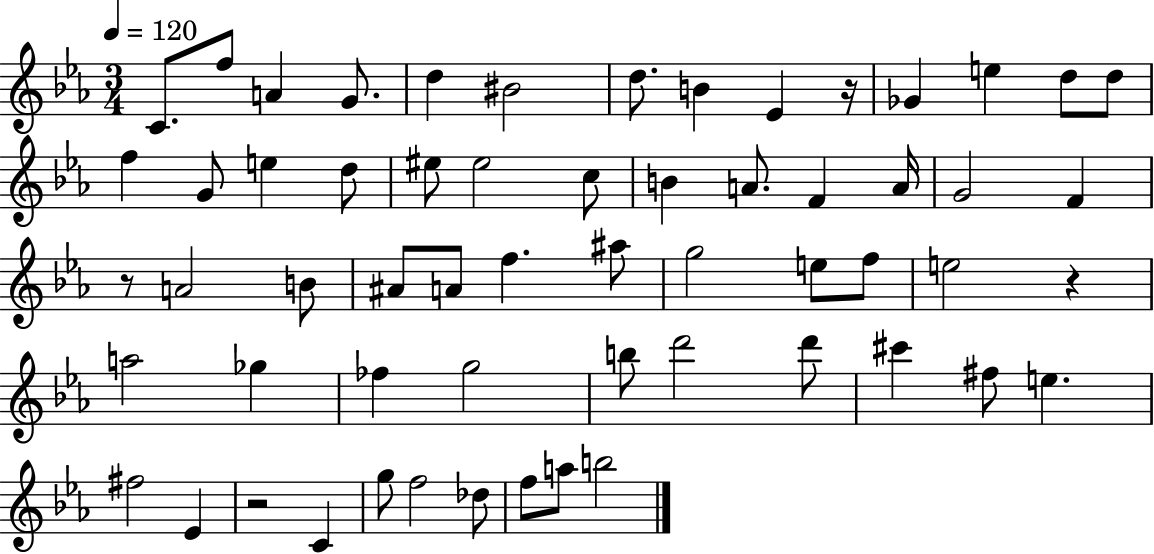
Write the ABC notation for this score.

X:1
T:
M:3/4
L:1/8
Q:1/4=120
K:Eb
C3/2 f =A2 G3/2 | d2 ^B4 | d3/2 =B2 E2 z/2 | _G2 =e2 d d |
f2 G =e2 d | ^e ^e4 c | =B2 =A3/2 F2 =A/2 | G4 F2 |
z =A4 =B | ^A =A f3 ^a | g4 =e f | =e4 z2 |
=a4 _g2 | _f2 g4 | =b d'4 d' | ^c'2 ^f =e3 |
^f4 E2 | z4 C2 | g f4 _d | f =a =b4 |]